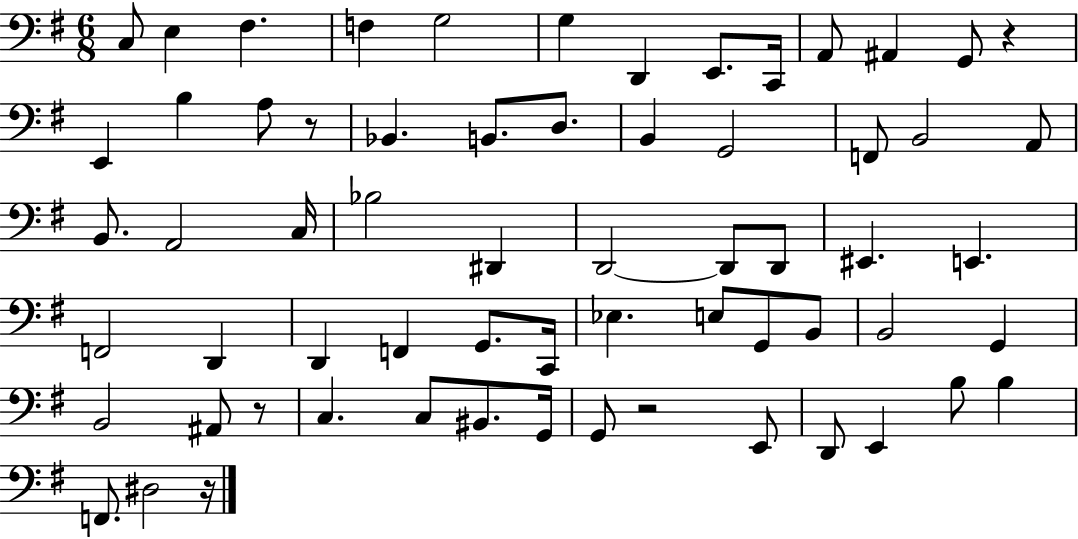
C3/e E3/q F#3/q. F3/q G3/h G3/q D2/q E2/e. C2/s A2/e A#2/q G2/e R/q E2/q B3/q A3/e R/e Bb2/q. B2/e. D3/e. B2/q G2/h F2/e B2/h A2/e B2/e. A2/h C3/s Bb3/h D#2/q D2/h D2/e D2/e E#2/q. E2/q. F2/h D2/q D2/q F2/q G2/e. C2/s Eb3/q. E3/e G2/e B2/e B2/h G2/q B2/h A#2/e R/e C3/q. C3/e B#2/e. G2/s G2/e R/h E2/e D2/e E2/q B3/e B3/q F2/e. D#3/h R/s